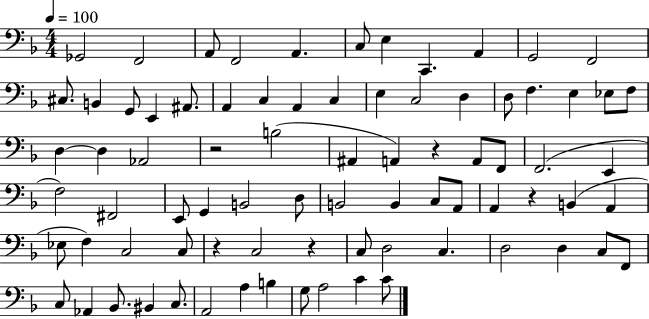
{
  \clef bass
  \numericTimeSignature
  \time 4/4
  \key f \major
  \tempo 4 = 100
  ges,2 f,2 | a,8 f,2 a,4. | c8 e4 c,4. a,4 | g,2 f,2 | \break cis8. b,4 g,8 e,4 ais,8. | a,4 c4 a,4 c4 | e4 c2 d4 | d8 f4. e4 ees8 f8 | \break d4~ d4 aes,2 | r2 b2( | ais,4 a,4) r4 a,8 f,8 | f,2.( e,4 | \break f2) fis,2 | e,8 g,4 b,2 d8 | b,2 b,4 c8 a,8 | a,4 r4 b,4( a,4 | \break ees8 f4) c2 c8 | r4 c2 r4 | c8 d2 c4. | d2 d4 c8 f,8 | \break c8 aes,4 bes,8. bis,4 c8. | a,2 a4 b4 | g8 a2 c'4 c'8 | \bar "|."
}